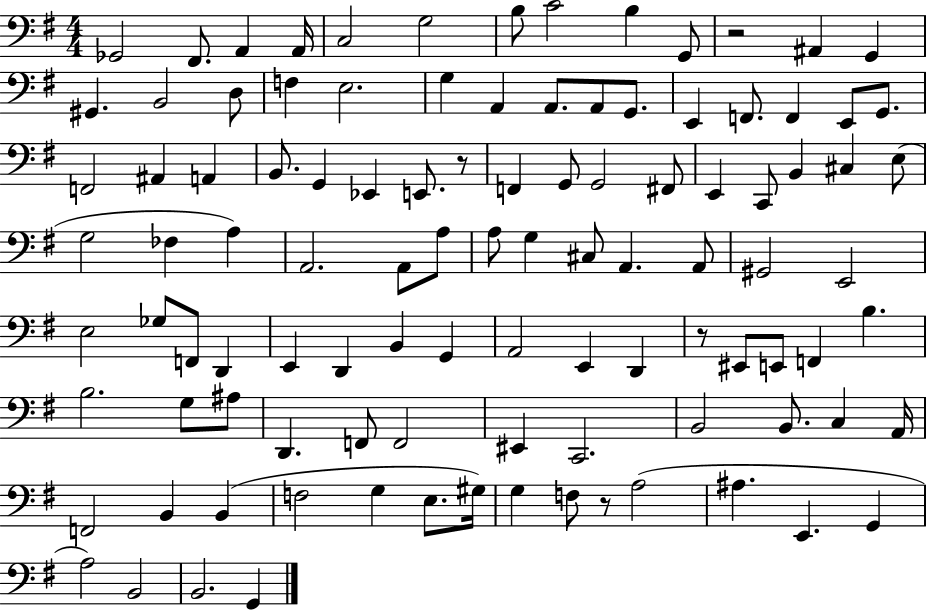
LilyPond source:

{
  \clef bass
  \numericTimeSignature
  \time 4/4
  \key g \major
  ges,2 fis,8. a,4 a,16 | c2 g2 | b8 c'2 b4 g,8 | r2 ais,4 g,4 | \break gis,4. b,2 d8 | f4 e2. | g4 a,4 a,8. a,8 g,8. | e,4 f,8. f,4 e,8 g,8. | \break f,2 ais,4 a,4 | b,8. g,4 ees,4 e,8. r8 | f,4 g,8 g,2 fis,8 | e,4 c,8 b,4 cis4 e8( | \break g2 fes4 a4) | a,2. a,8 a8 | a8 g4 cis8 a,4. a,8 | gis,2 e,2 | \break e2 ges8 f,8 d,4 | e,4 d,4 b,4 g,4 | a,2 e,4 d,4 | r8 eis,8 e,8 f,4 b4. | \break b2. g8 ais8 | d,4. f,8 f,2 | eis,4 c,2. | b,2 b,8. c4 a,16 | \break f,2 b,4 b,4( | f2 g4 e8. gis16) | g4 f8 r8 a2( | ais4. e,4. g,4 | \break a2) b,2 | b,2. g,4 | \bar "|."
}